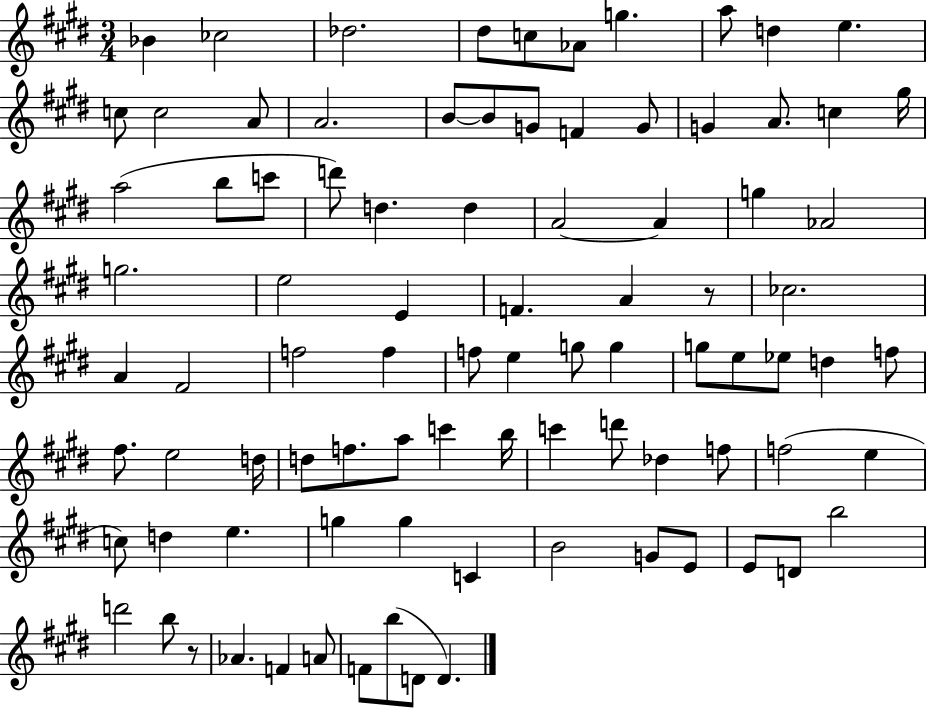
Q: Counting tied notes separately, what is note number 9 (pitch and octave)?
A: D5